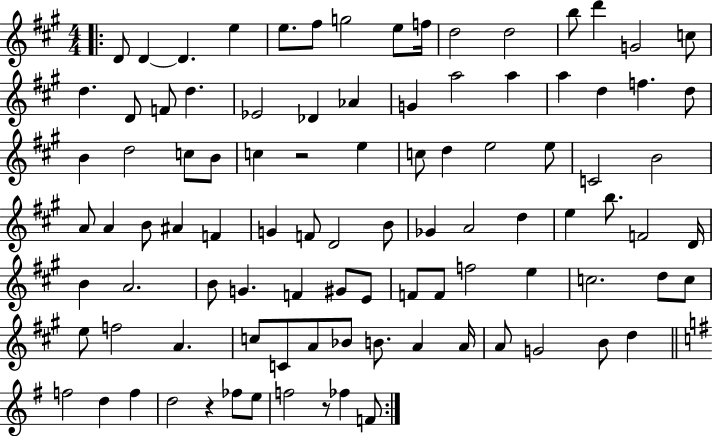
D4/e D4/q D4/q. E5/q E5/e. F#5/e G5/h E5/e F5/s D5/h D5/h B5/e D6/q G4/h C5/e D5/q. D4/e F4/e D5/q. Eb4/h Db4/q Ab4/q G4/q A5/h A5/q A5/q D5/q F5/q. D5/e B4/q D5/h C5/e B4/e C5/q R/h E5/q C5/e D5/q E5/h E5/e C4/h B4/h A4/e A4/q B4/e A#4/q F4/q G4/q F4/e D4/h B4/e Gb4/q A4/h D5/q E5/q B5/e. F4/h D4/s B4/q A4/h. B4/e G4/q. F4/q G#4/e E4/e F4/e F4/e F5/h E5/q C5/h. D5/e C5/e E5/e F5/h A4/q. C5/e C4/e A4/e Bb4/e B4/e. A4/q A4/s A4/e G4/h B4/e D5/q F5/h D5/q F5/q D5/h R/q Fb5/e E5/e F5/h R/e Fb5/q F4/e